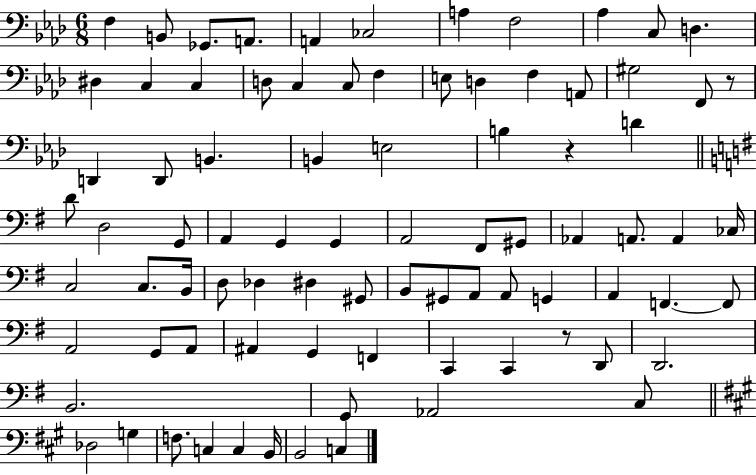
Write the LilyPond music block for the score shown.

{
  \clef bass
  \numericTimeSignature
  \time 6/8
  \key aes \major
  f4 b,8 ges,8. a,8. | a,4 ces2 | a4 f2 | aes4 c8 d4. | \break dis4 c4 c4 | d8 c4 c8 f4 | e8 d4 f4 a,8 | gis2 f,8 r8 | \break d,4 d,8 b,4. | b,4 e2 | b4 r4 d'4 | \bar "||" \break \key g \major d'8 d2 g,8 | a,4 g,4 g,4 | a,2 fis,8 gis,8 | aes,4 a,8. a,4 ces16 | \break c2 c8. b,16 | d8 des4 dis4 gis,8 | b,8 gis,8 a,8 a,8 g,4 | a,4 f,4.~ f,8 | \break a,2 g,8 a,8 | ais,4 g,4 f,4 | c,4 c,4 r8 d,8 | d,2. | \break b,2. | g,8 aes,2 c8 | \bar "||" \break \key a \major des2 g4 | f8. c4 c4 b,16 | b,2 c4 | \bar "|."
}